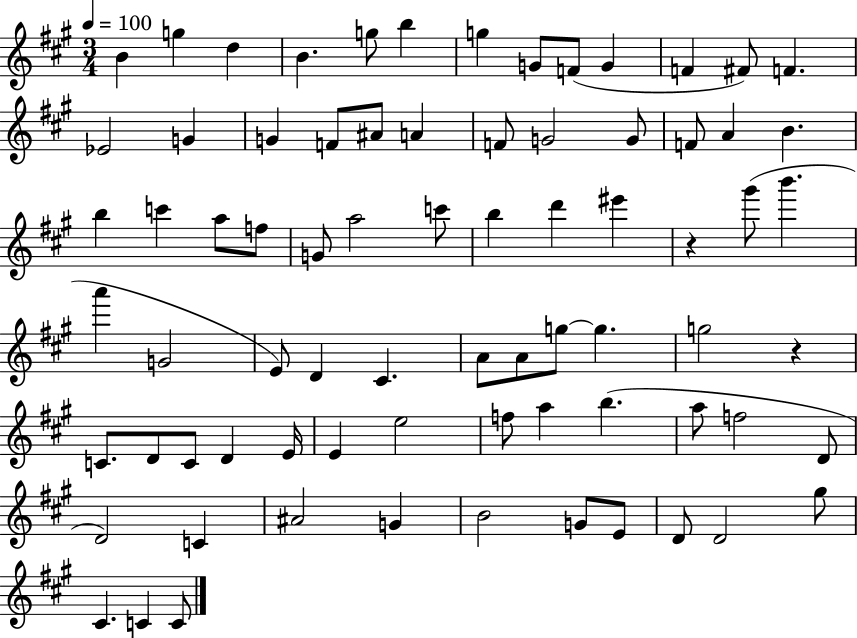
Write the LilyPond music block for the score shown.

{
  \clef treble
  \numericTimeSignature
  \time 3/4
  \key a \major
  \tempo 4 = 100
  b'4 g''4 d''4 | b'4. g''8 b''4 | g''4 g'8 f'8( g'4 | f'4 fis'8) f'4. | \break ees'2 g'4 | g'4 f'8 ais'8 a'4 | f'8 g'2 g'8 | f'8 a'4 b'4. | \break b''4 c'''4 a''8 f''8 | g'8 a''2 c'''8 | b''4 d'''4 eis'''4 | r4 gis'''8( b'''4. | \break a'''4 g'2 | e'8) d'4 cis'4. | a'8 a'8 g''8~ g''4. | g''2 r4 | \break c'8. d'8 c'8 d'4 e'16 | e'4 e''2 | f''8 a''4 b''4.( | a''8 f''2 d'8 | \break d'2) c'4 | ais'2 g'4 | b'2 g'8 e'8 | d'8 d'2 gis''8 | \break cis'4. c'4 c'8 | \bar "|."
}